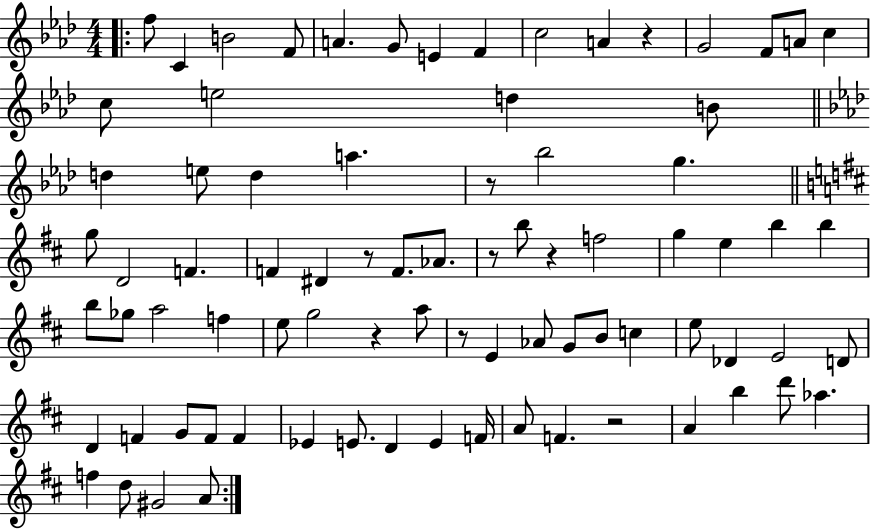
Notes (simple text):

F5/e C4/q B4/h F4/e A4/q. G4/e E4/q F4/q C5/h A4/q R/q G4/h F4/e A4/e C5/q C5/e E5/h D5/q B4/e D5/q E5/e D5/q A5/q. R/e Bb5/h G5/q. G5/e D4/h F4/q. F4/q D#4/q R/e F4/e. Ab4/e. R/e B5/e R/q F5/h G5/q E5/q B5/q B5/q B5/e Gb5/e A5/h F5/q E5/e G5/h R/q A5/e R/e E4/q Ab4/e G4/e B4/e C5/q E5/e Db4/q E4/h D4/e D4/q F4/q G4/e F4/e F4/q Eb4/q E4/e. D4/q E4/q F4/s A4/e F4/q. R/h A4/q B5/q D6/e Ab5/q. F5/q D5/e G#4/h A4/e